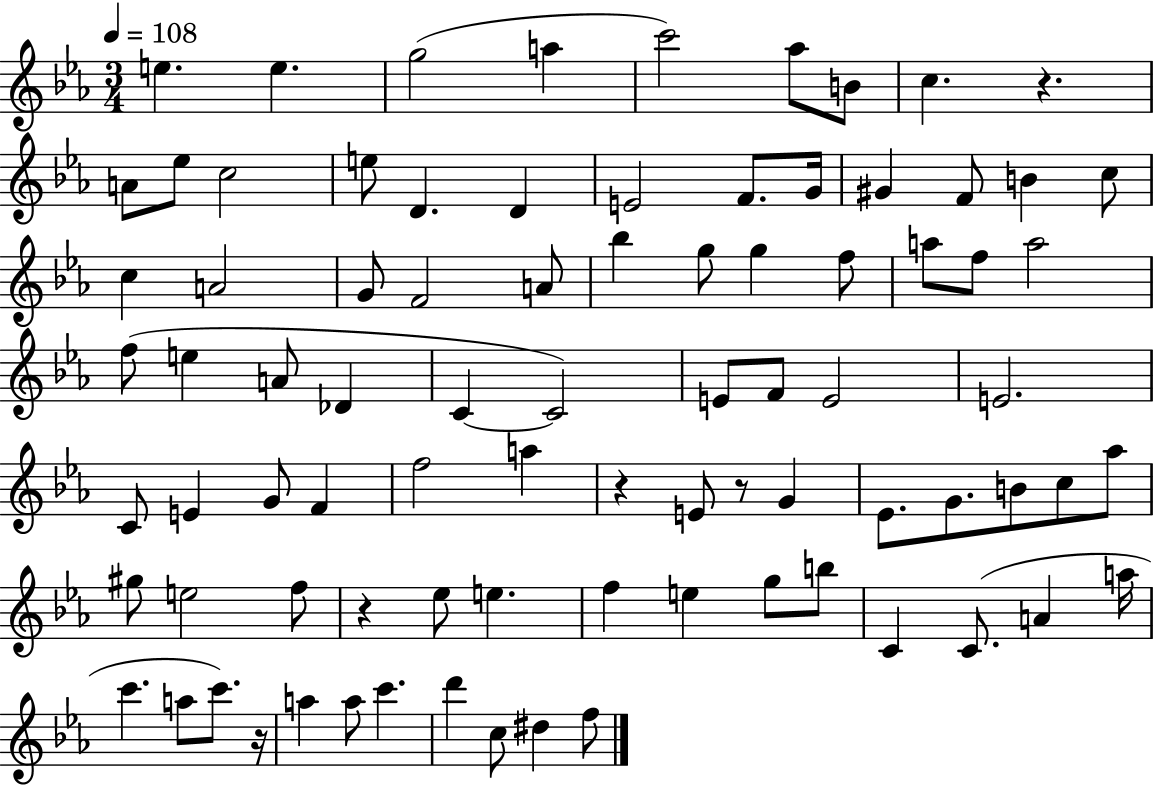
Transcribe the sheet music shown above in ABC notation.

X:1
T:
M:3/4
L:1/8
Q:1/4=108
K:Eb
=e3 =e3 | (g4 =a2 | c'4) a =B | c3 z3 |
=A e c4 | =e D3 D2 | =E4 F3/2 G/2 | ^G2 F =B2 c |
c2 =A4 | G F4 =A | b2 g g2 f | =a f =a4 |
(f =e2 =A _D2 | C2- C4) | =E F =E4 | =E6 |
C =E2 G F2 | f4 =a2 | z2 =E z G2 | E3/2 G3/2 =B c a |
^g =e4 f | z2 e =e3 | f2 =e2 g =b | C2 (C3/2 =A2 =a/2 |
c'3 =a c'3/2) z/2 | =a2 =a c'3 | d'2 c ^d2 f |]